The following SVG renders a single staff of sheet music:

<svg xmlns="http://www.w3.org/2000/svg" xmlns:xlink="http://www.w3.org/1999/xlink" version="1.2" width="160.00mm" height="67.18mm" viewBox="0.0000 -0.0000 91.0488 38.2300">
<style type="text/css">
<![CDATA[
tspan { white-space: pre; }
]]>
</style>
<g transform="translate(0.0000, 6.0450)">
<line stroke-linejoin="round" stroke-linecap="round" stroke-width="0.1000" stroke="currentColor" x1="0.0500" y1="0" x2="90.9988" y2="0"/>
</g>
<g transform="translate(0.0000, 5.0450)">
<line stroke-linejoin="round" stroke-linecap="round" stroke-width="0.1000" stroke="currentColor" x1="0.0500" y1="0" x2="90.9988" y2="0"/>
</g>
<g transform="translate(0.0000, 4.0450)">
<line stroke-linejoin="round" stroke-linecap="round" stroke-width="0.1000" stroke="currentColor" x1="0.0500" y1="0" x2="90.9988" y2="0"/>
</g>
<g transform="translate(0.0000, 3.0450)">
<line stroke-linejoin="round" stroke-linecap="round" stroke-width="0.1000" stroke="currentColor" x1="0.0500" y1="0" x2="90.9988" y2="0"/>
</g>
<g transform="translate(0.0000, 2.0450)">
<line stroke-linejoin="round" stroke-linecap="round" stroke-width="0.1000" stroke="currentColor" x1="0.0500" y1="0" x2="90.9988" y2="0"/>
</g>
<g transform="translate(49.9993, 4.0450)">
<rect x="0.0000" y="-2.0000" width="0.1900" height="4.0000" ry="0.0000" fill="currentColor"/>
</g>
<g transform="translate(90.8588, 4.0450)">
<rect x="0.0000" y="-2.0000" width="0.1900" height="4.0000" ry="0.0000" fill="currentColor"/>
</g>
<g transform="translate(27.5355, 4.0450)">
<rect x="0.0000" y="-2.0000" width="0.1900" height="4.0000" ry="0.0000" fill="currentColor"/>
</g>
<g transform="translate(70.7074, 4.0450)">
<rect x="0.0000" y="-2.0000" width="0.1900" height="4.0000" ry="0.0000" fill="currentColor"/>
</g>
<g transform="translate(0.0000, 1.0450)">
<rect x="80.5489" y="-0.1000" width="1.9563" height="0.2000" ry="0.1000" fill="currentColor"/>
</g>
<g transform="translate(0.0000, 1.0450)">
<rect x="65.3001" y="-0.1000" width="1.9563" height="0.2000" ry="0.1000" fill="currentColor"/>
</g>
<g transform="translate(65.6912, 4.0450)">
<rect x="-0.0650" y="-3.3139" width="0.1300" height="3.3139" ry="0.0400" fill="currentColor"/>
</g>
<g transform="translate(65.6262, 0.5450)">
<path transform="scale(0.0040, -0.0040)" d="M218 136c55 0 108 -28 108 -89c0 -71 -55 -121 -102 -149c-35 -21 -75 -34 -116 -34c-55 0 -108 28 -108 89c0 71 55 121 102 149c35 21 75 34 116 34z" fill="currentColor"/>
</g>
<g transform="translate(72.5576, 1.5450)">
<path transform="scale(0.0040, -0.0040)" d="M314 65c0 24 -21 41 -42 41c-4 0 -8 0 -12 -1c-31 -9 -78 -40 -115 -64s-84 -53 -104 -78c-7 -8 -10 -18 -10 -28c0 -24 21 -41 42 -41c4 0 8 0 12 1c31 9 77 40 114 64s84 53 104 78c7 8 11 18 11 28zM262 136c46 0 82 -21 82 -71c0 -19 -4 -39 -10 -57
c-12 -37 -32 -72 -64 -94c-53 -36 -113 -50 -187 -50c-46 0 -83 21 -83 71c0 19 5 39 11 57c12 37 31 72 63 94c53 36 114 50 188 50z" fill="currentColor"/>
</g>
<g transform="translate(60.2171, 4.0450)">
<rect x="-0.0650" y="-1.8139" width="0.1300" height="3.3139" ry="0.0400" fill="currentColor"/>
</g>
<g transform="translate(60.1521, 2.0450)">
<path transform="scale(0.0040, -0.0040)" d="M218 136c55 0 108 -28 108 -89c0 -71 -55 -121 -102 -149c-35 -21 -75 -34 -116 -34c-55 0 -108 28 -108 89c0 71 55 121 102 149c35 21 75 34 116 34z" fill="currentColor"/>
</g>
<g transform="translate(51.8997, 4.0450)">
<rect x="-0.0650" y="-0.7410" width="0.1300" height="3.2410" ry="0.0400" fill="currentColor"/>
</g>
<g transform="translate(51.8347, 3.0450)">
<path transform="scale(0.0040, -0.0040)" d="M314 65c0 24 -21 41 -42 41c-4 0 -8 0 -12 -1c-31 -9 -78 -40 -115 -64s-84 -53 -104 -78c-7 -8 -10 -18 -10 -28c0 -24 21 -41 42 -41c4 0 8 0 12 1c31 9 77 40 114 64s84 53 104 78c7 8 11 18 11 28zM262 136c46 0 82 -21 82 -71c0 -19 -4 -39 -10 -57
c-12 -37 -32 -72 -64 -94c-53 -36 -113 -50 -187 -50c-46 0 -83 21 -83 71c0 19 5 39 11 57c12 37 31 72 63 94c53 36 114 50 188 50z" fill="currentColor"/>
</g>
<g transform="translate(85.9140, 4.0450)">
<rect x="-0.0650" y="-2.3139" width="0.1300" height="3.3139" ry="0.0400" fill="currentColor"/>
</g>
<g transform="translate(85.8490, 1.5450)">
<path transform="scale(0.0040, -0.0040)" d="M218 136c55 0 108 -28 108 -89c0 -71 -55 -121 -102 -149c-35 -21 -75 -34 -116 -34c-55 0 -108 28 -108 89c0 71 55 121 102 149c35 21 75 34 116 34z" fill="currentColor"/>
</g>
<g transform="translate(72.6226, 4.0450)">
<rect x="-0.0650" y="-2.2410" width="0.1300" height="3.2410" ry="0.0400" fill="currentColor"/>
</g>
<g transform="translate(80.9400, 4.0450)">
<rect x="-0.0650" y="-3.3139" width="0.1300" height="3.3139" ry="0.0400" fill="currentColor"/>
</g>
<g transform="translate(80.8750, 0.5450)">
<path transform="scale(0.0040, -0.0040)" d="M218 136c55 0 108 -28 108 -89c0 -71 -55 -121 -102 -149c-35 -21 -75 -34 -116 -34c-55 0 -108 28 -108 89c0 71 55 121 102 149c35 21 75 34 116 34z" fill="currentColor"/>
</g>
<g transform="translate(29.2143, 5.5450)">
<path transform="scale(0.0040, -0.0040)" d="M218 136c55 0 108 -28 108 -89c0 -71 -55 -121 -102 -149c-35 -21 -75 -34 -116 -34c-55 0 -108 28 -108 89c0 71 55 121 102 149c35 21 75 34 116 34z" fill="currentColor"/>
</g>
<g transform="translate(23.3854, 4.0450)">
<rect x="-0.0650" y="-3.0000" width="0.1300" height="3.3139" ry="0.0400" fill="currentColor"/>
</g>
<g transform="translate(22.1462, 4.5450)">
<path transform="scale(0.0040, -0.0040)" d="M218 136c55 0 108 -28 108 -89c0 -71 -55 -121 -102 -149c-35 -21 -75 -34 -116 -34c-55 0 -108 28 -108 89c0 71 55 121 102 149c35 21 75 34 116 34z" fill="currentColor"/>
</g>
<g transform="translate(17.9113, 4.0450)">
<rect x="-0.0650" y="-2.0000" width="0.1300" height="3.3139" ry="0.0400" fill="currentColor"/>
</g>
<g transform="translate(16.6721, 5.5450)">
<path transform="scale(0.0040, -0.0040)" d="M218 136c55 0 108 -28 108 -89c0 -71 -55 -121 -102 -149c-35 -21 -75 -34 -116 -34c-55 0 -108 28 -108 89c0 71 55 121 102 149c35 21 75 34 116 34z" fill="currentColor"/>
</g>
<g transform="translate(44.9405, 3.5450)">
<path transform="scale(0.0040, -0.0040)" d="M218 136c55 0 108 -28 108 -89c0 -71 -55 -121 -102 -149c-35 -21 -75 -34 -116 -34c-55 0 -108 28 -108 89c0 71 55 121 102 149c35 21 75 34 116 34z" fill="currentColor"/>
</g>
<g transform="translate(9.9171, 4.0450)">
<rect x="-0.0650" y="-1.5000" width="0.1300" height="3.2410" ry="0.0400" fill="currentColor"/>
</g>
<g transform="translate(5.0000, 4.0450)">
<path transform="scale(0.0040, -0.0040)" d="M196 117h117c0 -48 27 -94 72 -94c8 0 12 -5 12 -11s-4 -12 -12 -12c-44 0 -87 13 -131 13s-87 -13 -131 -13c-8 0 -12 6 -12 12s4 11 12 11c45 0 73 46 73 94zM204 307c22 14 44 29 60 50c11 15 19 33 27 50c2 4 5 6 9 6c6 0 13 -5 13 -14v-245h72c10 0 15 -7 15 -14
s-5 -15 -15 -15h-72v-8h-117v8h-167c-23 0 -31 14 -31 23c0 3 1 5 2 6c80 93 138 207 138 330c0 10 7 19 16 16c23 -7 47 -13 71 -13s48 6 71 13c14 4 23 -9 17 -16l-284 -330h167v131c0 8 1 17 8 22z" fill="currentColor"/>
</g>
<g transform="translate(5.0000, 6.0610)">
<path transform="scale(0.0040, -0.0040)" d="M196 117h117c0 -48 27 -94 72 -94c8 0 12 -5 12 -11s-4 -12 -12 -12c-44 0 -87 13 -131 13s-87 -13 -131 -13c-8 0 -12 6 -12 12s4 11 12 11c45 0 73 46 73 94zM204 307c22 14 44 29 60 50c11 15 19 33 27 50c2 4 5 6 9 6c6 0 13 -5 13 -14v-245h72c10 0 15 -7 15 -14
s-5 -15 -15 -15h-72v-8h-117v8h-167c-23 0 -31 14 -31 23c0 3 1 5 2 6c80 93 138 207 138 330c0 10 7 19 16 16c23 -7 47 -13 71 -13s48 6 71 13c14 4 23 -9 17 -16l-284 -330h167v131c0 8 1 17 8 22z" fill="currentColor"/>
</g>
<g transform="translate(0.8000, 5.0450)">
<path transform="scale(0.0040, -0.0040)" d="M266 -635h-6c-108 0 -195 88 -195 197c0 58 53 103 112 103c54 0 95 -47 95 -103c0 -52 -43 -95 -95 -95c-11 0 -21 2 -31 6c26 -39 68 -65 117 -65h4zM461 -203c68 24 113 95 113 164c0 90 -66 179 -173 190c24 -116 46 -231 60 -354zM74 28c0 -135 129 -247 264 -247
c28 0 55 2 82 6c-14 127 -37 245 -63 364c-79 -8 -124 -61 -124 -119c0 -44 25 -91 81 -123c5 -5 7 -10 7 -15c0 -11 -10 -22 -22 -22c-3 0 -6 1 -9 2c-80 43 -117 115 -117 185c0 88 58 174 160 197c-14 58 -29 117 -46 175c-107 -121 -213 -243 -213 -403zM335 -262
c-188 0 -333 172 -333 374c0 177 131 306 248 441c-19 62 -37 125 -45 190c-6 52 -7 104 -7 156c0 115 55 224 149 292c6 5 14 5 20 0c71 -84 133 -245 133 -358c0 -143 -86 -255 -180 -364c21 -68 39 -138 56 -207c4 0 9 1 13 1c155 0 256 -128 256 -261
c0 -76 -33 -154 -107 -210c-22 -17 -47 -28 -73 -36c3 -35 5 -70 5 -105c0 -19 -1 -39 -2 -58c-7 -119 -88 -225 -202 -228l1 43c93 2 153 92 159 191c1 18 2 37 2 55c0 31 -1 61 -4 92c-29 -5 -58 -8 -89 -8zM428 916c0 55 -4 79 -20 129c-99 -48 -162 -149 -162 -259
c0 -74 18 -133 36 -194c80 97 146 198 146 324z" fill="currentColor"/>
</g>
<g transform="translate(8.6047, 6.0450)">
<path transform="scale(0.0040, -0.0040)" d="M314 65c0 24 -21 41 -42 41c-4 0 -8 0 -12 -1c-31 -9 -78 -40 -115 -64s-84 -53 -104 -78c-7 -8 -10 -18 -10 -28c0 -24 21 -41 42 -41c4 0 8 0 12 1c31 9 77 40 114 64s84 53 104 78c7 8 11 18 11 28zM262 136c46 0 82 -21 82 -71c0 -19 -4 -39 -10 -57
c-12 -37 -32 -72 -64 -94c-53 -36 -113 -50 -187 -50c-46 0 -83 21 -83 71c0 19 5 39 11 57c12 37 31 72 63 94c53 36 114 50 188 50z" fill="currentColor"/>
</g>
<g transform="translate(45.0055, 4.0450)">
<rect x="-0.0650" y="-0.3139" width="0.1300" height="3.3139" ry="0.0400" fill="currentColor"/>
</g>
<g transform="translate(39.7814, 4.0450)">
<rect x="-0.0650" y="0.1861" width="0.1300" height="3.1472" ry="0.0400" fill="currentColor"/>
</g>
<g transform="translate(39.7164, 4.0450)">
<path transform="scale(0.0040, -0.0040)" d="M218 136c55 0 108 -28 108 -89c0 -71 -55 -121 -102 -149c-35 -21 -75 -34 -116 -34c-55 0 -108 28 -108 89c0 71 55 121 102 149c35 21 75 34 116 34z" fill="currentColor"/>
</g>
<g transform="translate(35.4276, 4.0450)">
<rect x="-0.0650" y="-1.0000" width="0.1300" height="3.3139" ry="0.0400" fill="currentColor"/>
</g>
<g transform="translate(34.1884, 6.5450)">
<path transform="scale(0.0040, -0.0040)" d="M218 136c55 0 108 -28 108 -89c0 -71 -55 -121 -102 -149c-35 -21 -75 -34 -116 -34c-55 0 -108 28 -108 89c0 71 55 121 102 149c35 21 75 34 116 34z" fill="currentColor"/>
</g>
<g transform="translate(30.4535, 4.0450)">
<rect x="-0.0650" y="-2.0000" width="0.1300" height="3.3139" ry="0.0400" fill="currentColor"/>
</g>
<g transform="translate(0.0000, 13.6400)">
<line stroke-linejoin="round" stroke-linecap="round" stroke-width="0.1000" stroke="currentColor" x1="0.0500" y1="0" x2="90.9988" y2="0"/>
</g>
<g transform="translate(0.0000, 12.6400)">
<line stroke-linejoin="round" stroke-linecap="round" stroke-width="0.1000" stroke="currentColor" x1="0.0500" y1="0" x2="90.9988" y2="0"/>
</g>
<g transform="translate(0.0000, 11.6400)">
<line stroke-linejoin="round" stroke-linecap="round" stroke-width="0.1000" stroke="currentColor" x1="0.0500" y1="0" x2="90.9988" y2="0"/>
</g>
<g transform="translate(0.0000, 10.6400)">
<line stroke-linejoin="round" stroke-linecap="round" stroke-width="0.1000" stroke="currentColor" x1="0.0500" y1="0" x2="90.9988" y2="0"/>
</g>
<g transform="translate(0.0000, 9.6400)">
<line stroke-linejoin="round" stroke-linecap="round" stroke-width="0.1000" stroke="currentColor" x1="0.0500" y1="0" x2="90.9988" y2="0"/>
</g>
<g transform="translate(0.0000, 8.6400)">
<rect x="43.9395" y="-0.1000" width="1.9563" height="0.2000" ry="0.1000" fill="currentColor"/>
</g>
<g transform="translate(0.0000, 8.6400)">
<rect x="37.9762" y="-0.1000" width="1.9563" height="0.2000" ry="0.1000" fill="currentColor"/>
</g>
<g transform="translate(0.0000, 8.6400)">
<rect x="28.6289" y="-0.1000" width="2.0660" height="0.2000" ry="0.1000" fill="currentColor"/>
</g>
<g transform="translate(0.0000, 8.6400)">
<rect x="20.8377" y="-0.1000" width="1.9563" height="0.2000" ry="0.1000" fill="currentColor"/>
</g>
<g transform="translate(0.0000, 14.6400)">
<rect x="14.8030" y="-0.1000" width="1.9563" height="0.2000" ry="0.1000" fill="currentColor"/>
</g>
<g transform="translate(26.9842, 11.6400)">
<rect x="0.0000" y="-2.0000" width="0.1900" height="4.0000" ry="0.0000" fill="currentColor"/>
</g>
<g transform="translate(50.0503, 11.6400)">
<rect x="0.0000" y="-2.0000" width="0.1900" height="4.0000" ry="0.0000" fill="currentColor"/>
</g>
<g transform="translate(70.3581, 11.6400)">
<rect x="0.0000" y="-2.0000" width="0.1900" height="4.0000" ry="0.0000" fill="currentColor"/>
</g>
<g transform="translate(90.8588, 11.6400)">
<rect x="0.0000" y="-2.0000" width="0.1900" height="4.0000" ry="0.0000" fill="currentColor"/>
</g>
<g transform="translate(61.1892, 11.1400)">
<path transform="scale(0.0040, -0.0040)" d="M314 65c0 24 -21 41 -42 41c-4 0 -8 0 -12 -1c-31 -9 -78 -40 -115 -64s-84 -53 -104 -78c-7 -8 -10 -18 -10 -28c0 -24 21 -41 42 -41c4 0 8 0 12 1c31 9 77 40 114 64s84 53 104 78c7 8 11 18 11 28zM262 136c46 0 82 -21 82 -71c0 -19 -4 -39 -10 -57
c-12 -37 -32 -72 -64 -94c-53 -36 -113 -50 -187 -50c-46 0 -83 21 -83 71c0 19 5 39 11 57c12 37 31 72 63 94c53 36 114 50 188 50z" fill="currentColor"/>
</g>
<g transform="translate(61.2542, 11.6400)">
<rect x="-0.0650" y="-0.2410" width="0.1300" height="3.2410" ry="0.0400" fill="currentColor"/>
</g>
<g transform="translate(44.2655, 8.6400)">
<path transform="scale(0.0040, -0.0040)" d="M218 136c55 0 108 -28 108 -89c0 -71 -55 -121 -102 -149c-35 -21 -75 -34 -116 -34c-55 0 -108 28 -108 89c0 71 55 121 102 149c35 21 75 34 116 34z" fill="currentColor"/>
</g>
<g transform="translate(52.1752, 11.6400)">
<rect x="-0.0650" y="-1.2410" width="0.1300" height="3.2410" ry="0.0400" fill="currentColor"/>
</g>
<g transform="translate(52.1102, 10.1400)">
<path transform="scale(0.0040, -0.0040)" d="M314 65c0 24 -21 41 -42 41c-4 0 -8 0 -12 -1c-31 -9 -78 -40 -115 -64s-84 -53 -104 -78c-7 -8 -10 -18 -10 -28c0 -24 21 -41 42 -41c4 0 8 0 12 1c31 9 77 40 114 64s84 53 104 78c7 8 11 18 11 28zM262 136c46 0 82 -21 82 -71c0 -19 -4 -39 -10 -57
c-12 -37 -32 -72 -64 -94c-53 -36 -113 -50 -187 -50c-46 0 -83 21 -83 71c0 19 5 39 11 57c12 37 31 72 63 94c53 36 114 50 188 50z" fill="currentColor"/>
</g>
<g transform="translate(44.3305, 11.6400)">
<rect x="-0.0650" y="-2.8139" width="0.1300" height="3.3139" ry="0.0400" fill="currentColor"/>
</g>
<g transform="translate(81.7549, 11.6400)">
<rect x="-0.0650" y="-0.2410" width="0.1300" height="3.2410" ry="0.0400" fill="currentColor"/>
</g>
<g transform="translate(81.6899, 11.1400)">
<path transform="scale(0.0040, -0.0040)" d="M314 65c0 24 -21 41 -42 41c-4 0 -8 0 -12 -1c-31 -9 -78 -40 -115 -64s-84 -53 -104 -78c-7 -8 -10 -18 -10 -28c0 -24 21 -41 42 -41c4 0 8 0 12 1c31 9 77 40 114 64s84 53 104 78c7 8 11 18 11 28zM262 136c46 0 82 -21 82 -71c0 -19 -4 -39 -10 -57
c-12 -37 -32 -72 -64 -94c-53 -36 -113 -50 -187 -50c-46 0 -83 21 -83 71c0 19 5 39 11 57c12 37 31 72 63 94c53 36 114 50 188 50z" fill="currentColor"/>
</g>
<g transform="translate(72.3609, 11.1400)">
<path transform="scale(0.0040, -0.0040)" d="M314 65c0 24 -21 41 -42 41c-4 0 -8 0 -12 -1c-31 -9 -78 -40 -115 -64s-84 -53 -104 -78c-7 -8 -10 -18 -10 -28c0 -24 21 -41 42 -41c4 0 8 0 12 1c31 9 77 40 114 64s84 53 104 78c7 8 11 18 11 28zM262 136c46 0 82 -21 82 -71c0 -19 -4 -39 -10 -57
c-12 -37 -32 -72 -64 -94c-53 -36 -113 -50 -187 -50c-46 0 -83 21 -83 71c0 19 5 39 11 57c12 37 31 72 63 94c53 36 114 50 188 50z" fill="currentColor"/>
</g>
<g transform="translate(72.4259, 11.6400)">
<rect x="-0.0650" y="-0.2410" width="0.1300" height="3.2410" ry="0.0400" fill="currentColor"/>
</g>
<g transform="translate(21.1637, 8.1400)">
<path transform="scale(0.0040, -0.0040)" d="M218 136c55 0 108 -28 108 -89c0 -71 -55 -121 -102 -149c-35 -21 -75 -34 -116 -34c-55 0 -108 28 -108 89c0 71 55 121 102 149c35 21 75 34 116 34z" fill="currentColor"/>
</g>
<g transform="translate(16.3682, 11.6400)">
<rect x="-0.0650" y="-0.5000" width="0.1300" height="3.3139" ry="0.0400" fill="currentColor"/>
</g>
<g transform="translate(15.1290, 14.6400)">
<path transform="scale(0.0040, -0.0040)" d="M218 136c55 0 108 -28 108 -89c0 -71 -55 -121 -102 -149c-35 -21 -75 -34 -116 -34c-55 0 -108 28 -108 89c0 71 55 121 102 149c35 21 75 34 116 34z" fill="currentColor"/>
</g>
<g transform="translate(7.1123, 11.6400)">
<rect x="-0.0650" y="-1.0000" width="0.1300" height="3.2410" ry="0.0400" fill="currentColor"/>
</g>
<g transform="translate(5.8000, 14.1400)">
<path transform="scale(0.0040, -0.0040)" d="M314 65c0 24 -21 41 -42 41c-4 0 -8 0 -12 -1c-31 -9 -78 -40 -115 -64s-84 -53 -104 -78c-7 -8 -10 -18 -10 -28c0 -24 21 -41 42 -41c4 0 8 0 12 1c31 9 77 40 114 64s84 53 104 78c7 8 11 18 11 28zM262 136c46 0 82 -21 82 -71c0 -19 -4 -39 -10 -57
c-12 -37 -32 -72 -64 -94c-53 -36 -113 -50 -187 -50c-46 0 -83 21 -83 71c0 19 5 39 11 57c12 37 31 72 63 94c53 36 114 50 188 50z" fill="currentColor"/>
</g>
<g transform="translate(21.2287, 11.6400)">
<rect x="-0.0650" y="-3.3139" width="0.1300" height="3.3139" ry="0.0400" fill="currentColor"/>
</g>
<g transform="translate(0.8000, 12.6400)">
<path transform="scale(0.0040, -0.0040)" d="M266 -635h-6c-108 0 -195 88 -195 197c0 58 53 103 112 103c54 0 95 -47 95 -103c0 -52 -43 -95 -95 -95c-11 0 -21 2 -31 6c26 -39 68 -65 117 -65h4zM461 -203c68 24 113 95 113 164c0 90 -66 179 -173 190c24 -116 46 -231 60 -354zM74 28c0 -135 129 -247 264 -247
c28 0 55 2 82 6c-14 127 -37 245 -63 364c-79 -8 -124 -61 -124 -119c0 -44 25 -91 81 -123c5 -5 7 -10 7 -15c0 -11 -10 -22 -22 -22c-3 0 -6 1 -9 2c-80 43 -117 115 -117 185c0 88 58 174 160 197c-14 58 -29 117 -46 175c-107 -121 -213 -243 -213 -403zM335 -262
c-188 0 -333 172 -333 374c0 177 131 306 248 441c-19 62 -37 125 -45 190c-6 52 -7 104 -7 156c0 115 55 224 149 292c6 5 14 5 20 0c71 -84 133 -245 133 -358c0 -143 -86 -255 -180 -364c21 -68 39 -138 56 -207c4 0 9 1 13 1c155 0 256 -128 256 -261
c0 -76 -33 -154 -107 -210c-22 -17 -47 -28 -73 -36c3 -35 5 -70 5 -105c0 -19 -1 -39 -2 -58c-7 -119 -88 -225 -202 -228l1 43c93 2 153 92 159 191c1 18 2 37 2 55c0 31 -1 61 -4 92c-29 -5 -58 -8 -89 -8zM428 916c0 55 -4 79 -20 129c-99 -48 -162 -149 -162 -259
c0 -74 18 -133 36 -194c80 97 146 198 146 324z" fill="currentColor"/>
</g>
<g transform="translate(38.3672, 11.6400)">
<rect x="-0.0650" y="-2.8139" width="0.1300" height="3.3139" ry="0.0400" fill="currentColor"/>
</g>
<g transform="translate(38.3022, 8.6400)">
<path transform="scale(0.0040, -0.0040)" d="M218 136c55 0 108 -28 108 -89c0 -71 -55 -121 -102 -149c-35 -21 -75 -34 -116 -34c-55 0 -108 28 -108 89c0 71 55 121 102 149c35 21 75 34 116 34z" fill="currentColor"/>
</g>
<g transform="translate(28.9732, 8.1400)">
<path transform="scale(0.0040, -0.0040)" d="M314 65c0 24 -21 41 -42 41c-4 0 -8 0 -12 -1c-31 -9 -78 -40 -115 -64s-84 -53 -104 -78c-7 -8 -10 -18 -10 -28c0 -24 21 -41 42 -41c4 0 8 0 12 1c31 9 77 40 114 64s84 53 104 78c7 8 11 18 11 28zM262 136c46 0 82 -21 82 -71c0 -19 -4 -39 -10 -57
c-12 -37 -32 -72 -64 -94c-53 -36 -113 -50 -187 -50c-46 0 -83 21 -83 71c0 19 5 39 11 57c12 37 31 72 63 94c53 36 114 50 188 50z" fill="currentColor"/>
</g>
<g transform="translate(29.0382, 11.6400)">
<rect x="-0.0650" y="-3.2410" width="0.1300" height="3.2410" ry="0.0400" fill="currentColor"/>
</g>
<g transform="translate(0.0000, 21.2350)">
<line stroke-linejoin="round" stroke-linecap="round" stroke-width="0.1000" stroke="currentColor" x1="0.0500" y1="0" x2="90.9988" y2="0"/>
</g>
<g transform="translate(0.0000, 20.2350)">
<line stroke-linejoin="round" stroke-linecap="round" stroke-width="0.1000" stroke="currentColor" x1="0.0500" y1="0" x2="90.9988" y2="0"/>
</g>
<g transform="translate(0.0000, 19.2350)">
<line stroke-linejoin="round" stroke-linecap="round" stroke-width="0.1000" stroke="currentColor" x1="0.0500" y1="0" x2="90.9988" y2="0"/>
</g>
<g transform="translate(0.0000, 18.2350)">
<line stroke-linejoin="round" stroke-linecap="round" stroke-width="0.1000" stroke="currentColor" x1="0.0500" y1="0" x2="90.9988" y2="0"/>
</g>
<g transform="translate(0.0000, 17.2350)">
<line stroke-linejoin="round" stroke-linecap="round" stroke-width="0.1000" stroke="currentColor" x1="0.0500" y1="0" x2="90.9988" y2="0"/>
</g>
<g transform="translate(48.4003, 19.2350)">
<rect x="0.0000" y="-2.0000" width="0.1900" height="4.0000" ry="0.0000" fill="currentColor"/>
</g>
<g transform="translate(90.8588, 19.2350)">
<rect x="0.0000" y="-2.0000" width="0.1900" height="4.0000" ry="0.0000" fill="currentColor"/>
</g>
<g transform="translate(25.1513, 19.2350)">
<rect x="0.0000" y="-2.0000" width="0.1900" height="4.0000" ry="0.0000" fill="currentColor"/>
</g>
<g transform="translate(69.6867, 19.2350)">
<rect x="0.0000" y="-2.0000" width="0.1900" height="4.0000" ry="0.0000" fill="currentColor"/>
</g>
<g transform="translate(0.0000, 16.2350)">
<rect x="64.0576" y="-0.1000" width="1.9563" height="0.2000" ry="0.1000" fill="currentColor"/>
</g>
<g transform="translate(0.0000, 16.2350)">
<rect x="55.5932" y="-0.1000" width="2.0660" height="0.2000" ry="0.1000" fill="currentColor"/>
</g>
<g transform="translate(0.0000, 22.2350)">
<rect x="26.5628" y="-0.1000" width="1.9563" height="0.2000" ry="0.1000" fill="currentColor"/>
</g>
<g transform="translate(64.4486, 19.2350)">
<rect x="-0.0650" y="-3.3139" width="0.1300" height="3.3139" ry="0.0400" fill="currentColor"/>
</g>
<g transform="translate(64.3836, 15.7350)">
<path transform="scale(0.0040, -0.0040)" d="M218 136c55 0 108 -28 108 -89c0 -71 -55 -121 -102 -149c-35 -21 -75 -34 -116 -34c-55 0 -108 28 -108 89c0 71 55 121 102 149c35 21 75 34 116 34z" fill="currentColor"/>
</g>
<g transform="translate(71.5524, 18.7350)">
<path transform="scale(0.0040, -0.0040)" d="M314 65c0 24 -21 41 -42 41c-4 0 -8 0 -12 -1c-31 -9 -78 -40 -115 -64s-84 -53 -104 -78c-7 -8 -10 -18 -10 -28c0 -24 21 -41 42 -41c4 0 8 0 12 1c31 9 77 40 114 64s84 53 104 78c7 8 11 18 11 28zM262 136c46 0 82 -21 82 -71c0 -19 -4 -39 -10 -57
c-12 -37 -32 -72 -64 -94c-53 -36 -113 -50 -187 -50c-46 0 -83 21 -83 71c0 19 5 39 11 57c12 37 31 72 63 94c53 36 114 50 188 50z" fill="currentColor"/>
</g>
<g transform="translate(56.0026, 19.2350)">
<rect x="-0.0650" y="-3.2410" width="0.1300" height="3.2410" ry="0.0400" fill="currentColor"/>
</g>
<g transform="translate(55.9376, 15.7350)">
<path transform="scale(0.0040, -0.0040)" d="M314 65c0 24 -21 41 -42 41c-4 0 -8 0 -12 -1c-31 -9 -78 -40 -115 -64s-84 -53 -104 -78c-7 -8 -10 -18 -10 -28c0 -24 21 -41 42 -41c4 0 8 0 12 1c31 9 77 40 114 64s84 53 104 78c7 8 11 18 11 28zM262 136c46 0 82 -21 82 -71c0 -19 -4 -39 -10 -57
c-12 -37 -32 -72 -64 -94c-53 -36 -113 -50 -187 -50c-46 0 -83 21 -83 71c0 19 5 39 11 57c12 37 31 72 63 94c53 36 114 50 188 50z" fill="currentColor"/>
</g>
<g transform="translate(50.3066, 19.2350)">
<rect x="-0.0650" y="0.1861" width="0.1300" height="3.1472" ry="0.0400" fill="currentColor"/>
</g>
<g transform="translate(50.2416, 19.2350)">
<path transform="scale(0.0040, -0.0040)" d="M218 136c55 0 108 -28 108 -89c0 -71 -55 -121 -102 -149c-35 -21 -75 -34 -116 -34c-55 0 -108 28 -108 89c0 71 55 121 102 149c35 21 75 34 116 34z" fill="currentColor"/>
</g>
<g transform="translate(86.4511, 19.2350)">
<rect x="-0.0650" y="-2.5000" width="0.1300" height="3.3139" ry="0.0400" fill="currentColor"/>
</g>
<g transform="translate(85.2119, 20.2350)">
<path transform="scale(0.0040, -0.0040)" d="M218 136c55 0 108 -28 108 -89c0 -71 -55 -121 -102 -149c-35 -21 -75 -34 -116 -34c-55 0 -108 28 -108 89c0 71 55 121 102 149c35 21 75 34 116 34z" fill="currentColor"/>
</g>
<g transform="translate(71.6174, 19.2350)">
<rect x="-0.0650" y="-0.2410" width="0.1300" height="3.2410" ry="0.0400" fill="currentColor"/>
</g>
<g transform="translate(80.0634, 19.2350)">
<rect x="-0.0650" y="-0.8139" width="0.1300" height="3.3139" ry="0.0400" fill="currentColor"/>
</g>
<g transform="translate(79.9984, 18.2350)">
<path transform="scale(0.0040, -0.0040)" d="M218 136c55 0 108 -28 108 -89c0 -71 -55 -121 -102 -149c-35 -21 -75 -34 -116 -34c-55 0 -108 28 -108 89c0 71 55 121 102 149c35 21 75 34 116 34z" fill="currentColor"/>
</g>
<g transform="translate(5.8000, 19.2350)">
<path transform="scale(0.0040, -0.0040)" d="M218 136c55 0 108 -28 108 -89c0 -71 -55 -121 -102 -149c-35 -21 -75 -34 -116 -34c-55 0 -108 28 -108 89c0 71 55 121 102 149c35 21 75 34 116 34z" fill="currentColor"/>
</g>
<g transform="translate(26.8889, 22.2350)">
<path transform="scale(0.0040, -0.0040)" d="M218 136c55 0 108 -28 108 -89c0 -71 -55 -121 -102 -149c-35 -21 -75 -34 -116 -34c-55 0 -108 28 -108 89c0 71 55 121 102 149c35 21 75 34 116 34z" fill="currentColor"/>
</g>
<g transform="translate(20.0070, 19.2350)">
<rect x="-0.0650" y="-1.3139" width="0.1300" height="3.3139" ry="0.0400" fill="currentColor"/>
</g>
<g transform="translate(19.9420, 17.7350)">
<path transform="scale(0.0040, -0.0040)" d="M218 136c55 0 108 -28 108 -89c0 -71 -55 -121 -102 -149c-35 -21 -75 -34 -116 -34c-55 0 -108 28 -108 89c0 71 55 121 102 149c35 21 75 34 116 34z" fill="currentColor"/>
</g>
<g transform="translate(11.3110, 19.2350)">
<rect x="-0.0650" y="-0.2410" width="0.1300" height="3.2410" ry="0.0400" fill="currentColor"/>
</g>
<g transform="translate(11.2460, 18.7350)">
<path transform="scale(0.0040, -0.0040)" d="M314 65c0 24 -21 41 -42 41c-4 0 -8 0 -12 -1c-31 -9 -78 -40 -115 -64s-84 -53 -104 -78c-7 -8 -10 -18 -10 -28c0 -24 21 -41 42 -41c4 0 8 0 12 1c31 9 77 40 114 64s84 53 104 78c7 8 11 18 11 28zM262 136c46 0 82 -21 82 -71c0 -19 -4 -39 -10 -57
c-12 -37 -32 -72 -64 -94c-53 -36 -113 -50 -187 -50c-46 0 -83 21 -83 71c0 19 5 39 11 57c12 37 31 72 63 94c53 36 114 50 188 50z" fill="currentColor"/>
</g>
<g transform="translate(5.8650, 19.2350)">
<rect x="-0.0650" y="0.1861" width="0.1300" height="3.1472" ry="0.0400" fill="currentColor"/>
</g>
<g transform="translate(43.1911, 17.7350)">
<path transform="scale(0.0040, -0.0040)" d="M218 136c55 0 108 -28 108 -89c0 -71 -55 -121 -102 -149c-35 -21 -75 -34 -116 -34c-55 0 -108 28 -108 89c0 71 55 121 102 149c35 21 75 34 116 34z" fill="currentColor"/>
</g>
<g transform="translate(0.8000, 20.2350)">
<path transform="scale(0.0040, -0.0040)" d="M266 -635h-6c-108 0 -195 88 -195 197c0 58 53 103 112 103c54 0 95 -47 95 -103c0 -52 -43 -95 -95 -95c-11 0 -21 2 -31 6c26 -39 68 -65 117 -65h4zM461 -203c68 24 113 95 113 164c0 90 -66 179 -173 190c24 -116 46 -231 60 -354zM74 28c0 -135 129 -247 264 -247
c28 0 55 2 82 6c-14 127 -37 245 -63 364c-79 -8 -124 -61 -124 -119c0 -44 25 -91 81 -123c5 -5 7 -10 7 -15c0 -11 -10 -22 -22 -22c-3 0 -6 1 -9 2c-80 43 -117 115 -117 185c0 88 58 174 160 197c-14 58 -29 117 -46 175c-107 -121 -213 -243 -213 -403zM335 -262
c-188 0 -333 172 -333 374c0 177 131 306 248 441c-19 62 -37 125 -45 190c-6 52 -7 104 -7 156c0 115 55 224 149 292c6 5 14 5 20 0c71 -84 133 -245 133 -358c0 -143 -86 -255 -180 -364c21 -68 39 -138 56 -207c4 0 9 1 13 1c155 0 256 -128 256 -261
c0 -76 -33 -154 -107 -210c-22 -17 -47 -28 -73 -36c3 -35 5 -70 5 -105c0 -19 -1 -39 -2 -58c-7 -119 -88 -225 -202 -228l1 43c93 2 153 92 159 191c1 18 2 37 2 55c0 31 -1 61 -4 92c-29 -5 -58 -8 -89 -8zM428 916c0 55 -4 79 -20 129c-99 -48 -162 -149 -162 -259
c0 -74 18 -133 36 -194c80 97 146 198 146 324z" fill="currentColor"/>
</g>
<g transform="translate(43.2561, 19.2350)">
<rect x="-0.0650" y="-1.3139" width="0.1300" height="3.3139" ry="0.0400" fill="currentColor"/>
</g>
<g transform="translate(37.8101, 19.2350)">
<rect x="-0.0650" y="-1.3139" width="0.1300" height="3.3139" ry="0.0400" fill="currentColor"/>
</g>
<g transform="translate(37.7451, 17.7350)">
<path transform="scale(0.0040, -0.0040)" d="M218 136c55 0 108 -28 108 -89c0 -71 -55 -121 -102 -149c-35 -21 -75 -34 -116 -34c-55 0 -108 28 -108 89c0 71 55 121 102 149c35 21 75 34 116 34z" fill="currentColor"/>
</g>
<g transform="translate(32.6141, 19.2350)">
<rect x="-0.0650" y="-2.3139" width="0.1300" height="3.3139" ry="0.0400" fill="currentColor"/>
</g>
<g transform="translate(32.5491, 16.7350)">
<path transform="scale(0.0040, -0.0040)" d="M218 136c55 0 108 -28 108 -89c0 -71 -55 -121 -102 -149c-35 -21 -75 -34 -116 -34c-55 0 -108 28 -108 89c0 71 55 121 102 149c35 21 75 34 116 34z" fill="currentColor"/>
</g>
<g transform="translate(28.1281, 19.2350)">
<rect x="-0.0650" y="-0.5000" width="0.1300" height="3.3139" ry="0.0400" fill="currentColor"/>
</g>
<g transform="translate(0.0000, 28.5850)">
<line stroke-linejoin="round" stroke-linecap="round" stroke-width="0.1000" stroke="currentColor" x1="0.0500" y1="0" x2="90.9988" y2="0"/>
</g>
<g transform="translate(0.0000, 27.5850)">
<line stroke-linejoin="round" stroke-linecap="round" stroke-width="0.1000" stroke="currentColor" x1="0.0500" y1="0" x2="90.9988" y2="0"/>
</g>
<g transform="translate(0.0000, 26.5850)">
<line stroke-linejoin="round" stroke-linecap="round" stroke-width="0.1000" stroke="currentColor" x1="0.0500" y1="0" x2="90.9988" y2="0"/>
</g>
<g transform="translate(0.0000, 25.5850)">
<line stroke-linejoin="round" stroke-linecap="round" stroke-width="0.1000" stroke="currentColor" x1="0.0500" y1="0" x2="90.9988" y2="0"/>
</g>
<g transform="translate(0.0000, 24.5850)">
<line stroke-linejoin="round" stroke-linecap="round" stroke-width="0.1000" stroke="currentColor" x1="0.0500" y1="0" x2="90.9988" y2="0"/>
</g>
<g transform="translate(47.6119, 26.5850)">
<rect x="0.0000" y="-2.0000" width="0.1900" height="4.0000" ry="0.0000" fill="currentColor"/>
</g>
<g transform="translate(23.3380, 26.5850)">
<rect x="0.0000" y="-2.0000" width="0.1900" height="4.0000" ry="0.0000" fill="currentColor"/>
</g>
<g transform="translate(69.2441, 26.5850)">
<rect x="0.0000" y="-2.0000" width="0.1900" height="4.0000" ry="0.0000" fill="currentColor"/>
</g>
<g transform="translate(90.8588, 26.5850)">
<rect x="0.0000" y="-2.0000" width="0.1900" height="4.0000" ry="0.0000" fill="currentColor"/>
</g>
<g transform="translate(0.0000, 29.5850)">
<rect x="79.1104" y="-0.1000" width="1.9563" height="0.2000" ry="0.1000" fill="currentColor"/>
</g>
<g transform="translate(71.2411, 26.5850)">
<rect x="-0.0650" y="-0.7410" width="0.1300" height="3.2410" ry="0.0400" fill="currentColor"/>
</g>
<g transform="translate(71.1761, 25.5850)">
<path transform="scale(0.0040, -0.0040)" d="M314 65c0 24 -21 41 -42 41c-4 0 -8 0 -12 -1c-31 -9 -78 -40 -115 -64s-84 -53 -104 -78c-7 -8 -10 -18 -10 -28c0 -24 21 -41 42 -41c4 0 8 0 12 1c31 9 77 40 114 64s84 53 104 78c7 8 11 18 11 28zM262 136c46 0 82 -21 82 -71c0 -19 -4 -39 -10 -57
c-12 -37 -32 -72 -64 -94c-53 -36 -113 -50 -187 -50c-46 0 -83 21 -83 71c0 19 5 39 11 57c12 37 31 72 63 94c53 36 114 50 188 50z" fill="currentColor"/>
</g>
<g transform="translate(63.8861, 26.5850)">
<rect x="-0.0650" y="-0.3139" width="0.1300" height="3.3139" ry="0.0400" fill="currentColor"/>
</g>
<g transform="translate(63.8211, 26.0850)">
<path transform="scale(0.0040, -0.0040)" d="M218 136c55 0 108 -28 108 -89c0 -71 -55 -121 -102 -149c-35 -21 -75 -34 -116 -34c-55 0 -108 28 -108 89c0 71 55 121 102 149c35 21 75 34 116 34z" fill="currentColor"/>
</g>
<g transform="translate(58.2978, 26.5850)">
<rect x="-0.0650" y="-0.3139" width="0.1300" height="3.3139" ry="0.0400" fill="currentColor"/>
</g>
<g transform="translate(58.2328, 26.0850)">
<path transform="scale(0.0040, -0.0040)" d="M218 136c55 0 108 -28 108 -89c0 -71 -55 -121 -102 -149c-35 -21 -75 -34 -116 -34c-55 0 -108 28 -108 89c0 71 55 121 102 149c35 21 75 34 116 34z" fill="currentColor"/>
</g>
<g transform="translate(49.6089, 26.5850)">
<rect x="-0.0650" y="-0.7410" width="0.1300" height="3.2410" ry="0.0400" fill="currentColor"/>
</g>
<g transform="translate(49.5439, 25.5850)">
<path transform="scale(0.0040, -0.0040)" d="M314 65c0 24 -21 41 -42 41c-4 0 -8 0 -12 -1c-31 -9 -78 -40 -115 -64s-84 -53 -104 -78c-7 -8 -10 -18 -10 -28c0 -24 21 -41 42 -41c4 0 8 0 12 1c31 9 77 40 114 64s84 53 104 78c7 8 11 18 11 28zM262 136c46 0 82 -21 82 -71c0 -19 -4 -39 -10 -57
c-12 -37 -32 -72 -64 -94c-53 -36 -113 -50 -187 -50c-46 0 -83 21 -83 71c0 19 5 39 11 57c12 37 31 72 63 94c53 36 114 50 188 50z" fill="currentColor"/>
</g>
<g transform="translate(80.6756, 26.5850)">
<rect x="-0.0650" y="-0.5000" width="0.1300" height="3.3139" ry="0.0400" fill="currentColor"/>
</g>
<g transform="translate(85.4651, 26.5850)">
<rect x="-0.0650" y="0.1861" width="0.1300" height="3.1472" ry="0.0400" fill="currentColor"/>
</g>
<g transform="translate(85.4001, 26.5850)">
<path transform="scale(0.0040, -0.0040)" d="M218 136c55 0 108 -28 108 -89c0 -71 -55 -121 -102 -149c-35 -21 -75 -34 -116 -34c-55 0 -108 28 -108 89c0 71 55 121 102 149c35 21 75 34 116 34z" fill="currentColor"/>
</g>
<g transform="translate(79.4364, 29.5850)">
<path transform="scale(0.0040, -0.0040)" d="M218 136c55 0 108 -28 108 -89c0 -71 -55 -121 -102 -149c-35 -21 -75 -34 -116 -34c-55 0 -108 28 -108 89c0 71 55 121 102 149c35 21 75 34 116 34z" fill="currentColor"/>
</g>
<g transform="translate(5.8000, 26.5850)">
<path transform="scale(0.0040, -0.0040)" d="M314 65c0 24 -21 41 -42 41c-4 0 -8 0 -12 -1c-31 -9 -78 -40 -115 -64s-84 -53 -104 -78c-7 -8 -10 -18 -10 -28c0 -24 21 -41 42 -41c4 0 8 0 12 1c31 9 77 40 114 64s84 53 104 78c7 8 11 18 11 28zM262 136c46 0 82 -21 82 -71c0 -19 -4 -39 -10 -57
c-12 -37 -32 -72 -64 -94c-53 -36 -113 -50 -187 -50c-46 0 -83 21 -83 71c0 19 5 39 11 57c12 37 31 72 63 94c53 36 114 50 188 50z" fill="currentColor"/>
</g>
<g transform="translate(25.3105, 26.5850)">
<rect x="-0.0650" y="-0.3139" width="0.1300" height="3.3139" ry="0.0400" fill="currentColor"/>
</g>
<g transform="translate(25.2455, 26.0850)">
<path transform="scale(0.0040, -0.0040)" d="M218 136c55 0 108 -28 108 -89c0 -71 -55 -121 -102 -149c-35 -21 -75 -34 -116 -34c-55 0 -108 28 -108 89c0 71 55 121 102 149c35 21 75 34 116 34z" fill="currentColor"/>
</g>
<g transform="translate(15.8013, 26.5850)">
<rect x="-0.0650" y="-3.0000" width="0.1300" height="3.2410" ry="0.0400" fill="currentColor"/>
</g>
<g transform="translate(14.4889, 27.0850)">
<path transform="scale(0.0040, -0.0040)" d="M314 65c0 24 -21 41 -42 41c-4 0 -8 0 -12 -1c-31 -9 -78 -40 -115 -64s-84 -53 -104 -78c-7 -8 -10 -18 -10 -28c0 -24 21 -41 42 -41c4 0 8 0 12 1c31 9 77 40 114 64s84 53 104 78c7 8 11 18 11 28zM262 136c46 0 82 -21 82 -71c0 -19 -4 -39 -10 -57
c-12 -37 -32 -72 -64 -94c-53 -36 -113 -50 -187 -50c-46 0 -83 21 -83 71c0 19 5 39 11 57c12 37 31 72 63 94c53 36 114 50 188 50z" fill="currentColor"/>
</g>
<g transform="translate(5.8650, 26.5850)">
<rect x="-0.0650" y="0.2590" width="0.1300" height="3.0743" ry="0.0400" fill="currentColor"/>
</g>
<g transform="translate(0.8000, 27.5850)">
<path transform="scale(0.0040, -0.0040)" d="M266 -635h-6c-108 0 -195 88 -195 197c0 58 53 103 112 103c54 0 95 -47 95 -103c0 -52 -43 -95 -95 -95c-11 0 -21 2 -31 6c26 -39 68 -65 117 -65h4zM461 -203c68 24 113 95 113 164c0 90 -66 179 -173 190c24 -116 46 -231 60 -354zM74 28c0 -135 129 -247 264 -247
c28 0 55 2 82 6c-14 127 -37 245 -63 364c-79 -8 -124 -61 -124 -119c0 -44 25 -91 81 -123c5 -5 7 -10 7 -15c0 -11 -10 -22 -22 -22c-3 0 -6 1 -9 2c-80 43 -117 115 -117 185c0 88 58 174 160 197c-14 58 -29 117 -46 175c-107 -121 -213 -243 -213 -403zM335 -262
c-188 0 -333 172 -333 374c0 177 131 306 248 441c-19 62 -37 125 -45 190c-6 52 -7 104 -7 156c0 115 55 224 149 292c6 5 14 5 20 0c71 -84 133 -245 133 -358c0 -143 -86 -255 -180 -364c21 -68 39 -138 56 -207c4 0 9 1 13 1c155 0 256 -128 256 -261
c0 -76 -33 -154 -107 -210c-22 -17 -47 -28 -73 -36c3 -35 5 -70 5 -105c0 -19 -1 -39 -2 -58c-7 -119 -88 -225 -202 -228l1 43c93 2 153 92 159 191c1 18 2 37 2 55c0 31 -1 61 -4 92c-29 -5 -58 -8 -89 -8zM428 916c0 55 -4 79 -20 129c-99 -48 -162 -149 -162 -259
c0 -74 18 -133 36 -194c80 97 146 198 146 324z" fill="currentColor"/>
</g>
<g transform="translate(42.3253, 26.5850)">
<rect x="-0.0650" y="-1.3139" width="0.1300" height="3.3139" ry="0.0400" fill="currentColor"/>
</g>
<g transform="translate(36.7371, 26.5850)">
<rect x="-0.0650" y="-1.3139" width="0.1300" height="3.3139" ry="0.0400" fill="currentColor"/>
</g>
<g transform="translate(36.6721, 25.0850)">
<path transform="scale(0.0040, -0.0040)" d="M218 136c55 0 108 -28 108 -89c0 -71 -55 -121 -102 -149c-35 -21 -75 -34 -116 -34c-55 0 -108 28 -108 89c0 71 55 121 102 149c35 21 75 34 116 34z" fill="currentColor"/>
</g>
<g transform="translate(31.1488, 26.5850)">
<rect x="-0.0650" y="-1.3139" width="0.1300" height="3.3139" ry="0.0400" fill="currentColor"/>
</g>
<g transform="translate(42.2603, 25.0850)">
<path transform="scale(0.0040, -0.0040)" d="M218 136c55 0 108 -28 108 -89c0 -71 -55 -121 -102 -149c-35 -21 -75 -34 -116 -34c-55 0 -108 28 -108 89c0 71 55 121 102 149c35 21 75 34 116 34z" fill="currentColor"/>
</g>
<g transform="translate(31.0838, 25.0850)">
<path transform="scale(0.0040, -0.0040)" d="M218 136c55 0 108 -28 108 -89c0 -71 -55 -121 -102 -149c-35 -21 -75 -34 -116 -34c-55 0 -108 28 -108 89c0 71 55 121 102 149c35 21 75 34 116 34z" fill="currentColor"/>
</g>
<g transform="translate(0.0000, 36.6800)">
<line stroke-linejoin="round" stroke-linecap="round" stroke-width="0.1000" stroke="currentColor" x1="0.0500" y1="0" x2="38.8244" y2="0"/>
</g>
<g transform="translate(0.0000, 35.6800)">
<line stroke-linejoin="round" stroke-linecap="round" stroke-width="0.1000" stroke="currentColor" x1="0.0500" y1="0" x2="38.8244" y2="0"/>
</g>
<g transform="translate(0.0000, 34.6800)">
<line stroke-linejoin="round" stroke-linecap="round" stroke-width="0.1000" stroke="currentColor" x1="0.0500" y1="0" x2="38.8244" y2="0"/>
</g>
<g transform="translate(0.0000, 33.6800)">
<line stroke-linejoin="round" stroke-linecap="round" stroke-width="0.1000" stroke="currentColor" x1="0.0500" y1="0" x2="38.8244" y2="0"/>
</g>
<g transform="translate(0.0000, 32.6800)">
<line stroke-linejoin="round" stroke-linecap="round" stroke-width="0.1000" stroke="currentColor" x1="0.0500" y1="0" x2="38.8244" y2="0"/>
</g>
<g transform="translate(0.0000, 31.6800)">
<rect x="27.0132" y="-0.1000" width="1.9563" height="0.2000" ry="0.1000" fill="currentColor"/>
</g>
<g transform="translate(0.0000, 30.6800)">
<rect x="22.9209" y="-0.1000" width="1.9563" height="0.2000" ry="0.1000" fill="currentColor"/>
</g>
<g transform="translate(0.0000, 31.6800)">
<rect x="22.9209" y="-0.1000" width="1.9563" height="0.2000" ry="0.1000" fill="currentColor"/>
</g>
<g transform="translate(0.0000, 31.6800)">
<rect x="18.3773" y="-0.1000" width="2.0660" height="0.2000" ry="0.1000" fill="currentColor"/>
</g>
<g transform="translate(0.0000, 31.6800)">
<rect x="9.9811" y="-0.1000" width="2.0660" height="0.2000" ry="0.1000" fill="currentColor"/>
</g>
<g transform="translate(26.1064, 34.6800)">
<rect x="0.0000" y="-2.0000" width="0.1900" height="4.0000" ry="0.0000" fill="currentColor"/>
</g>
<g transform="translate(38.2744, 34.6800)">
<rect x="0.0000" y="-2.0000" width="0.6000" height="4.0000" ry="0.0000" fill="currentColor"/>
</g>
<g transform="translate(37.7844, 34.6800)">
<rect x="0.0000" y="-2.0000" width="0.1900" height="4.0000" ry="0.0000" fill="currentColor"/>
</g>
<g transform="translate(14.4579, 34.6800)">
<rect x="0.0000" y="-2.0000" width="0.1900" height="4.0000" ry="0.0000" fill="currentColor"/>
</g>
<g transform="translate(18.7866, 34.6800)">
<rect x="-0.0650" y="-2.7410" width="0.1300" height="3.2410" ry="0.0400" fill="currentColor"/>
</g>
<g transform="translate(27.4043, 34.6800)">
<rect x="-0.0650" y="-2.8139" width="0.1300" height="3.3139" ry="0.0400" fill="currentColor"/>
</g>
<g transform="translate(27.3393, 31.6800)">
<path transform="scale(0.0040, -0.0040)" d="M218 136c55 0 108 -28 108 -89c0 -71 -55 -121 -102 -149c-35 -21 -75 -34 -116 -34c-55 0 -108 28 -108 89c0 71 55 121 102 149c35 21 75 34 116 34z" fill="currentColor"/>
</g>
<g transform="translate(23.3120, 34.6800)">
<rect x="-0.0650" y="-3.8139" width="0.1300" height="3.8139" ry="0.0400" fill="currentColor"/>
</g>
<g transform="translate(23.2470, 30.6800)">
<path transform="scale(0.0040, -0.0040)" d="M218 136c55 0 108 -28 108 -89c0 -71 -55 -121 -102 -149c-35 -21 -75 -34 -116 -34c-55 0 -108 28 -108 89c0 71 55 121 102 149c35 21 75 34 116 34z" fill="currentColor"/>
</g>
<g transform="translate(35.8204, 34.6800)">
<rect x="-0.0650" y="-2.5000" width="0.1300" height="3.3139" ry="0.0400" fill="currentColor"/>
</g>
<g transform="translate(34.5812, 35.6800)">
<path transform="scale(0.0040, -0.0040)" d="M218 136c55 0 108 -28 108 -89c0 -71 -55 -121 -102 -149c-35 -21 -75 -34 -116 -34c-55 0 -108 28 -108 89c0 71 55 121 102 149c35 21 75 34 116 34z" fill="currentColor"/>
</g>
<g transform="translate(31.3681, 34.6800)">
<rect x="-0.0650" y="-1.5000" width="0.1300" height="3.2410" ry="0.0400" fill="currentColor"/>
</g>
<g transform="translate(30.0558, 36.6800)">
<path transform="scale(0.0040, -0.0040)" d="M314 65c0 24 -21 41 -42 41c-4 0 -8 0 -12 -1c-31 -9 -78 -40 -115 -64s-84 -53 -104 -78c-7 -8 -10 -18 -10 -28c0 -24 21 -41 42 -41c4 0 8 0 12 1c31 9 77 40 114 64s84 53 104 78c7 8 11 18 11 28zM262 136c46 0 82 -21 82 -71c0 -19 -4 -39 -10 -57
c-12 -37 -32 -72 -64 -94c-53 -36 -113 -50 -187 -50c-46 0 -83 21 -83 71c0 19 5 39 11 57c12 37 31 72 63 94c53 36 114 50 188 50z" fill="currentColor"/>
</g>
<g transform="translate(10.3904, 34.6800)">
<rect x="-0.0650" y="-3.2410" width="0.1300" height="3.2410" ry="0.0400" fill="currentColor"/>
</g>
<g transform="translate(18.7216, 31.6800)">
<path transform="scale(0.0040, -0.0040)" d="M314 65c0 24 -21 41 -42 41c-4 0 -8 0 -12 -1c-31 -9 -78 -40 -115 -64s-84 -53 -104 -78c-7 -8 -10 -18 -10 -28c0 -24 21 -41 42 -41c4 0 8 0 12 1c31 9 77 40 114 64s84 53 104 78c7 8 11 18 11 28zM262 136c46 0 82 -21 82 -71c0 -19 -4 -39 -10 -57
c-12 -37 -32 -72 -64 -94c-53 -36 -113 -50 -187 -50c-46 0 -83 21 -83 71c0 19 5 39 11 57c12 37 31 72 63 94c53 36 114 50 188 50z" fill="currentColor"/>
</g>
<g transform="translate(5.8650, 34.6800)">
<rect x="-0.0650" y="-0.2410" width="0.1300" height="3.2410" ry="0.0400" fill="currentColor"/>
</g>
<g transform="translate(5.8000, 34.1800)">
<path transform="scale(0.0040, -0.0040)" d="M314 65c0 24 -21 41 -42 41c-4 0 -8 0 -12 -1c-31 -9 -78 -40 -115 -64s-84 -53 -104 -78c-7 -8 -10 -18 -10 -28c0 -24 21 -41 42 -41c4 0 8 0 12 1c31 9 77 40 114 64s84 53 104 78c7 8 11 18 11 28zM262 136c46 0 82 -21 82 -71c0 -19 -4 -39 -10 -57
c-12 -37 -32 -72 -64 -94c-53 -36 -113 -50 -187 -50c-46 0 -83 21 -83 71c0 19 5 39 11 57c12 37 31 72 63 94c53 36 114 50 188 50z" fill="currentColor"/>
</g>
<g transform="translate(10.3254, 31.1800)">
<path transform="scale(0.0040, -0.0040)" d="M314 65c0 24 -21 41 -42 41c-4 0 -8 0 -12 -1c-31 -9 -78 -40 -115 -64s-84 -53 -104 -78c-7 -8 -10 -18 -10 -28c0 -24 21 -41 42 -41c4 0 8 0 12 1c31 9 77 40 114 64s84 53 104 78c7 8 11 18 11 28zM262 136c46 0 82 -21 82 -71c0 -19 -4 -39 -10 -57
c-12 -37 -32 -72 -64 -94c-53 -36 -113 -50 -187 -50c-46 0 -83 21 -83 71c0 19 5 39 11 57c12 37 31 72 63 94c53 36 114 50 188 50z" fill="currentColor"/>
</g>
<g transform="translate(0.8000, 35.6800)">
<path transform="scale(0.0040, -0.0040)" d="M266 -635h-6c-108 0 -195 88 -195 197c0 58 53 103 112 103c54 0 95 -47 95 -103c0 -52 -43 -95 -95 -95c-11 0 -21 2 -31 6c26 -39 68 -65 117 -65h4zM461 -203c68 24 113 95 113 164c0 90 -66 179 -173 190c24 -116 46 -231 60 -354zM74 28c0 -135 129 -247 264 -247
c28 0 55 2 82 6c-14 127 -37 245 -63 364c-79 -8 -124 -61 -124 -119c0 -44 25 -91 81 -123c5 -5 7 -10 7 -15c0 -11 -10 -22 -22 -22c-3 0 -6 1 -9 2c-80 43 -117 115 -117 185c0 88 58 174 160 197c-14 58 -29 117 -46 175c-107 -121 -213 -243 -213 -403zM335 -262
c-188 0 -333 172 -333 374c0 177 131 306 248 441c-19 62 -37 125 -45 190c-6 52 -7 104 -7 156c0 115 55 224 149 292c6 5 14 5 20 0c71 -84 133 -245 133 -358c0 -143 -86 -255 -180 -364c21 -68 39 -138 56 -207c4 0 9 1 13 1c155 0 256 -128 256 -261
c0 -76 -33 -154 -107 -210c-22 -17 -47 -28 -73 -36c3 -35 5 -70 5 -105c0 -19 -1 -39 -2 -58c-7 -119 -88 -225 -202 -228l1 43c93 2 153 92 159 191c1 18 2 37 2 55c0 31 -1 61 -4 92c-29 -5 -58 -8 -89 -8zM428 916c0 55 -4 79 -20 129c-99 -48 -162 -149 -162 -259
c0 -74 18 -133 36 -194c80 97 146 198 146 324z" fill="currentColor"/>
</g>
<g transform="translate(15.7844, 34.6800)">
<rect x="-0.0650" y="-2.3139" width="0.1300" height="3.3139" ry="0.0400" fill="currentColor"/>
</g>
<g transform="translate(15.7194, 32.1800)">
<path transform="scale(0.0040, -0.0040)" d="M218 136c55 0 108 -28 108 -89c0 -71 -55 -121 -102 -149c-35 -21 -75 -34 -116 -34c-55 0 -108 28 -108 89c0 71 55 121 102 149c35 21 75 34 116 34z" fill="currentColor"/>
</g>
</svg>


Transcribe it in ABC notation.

X:1
T:
M:4/4
L:1/8
K:C
E4 F2 A2 | F2 D2 B2 c2 | d4 f2 b2 | g4 b2 g2 |
D4 C2 b2 | b4 a2 a2 | e4 c4 | c4 c4 |
B2 c4 e2 | C2 g2 e2 e2 | B2 b4 b2 | c4 d2 G2 |
B4 A4 | c2 e2 e2 e2 | d4 c2 c2 | d4 C2 B2 |
c4 b4 | g2 a4 c'2 | a2 E4 G2 |]